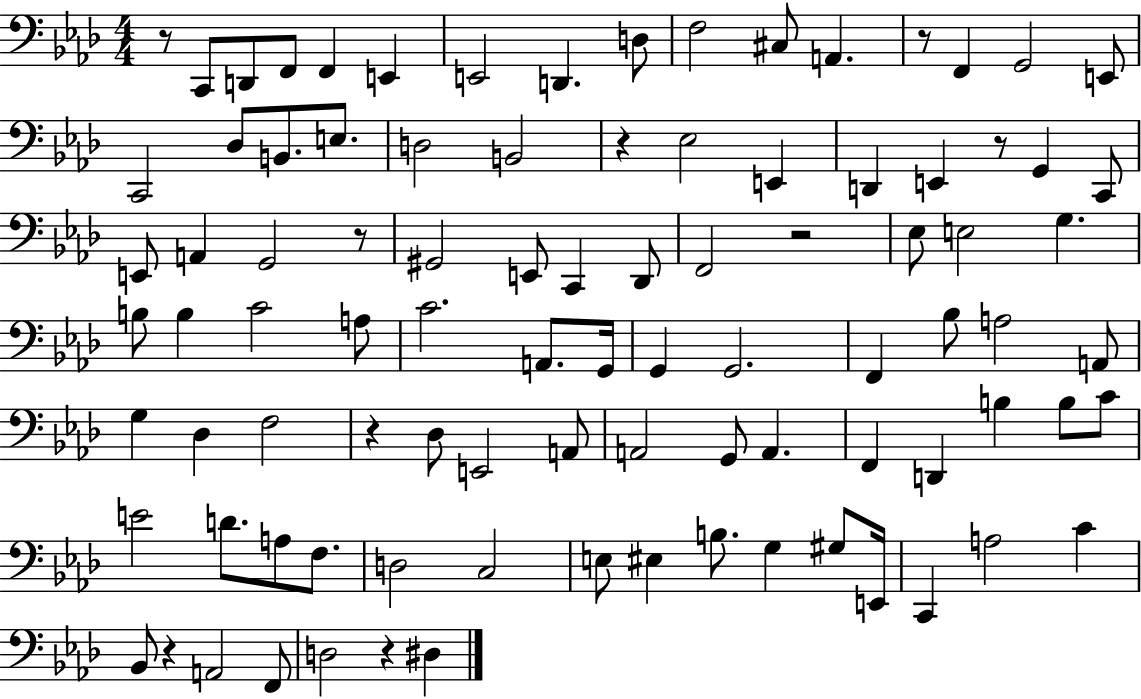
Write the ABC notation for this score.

X:1
T:
M:4/4
L:1/8
K:Ab clef=bass
z C,, =D,, F,, F,,2 =E,,2 | =E,,4 =D,,3 =D, | F,4 ^C, =A,,3 | z F,,2 G,,4 =E,, |
C,,4 D, =B,,3/2 =E,3/2 | =D,4 =B,,4 | z2 E,4 =E,,2 | =D,,2 =E,,2 z G,,2 C,, |
=E,, =A,,2 G,,4 z | ^G,,4 =E,, C,,2 D,, | F,,4 z4 | E, =E,4 G,3 |
=B, =B,2 C4 =A, | C6 =A,,3/2 G,,/2 | G,,2 G,,6 | F,,2 B, =A,4 =A,, |
G,2 D,2 F,4 | z2 D, =E,,4 =A,, | =A,,4 G,, =A,,3 | F,,2 =D,,2 =B,2 =B, C |
=E4 =D3/2 =A, F,3/2 | =D,4 C,4 | =E, ^E,2 =B,3/2 G,2 ^G, =E,,/2 | C,,2 =A,4 C2 |
B,, z2 =A,,4 F,, | =D,4 z2 ^D,2 |]